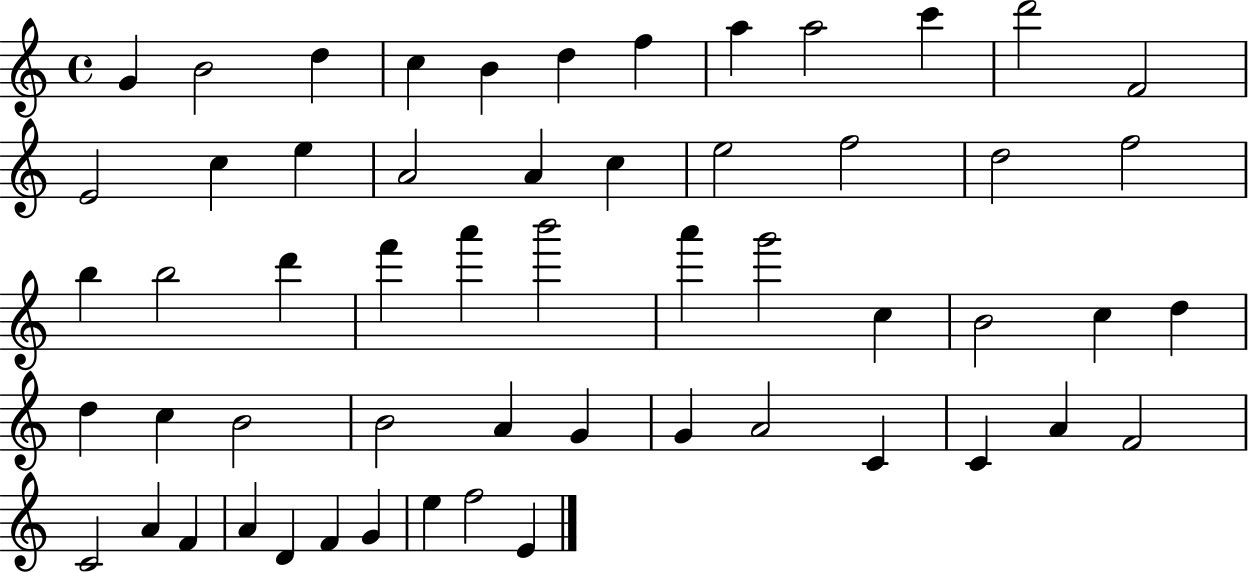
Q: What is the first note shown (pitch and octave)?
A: G4